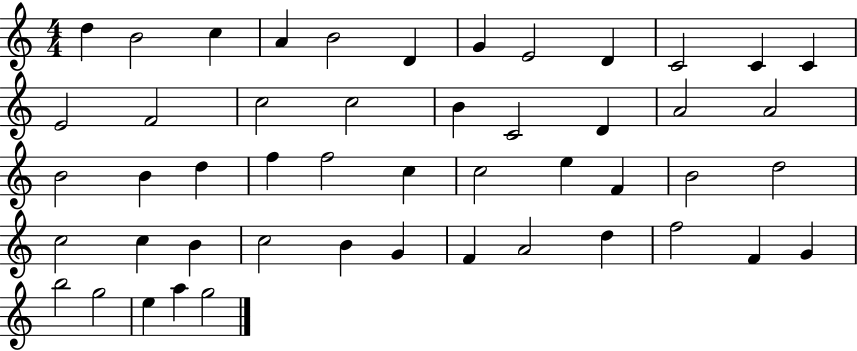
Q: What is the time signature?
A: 4/4